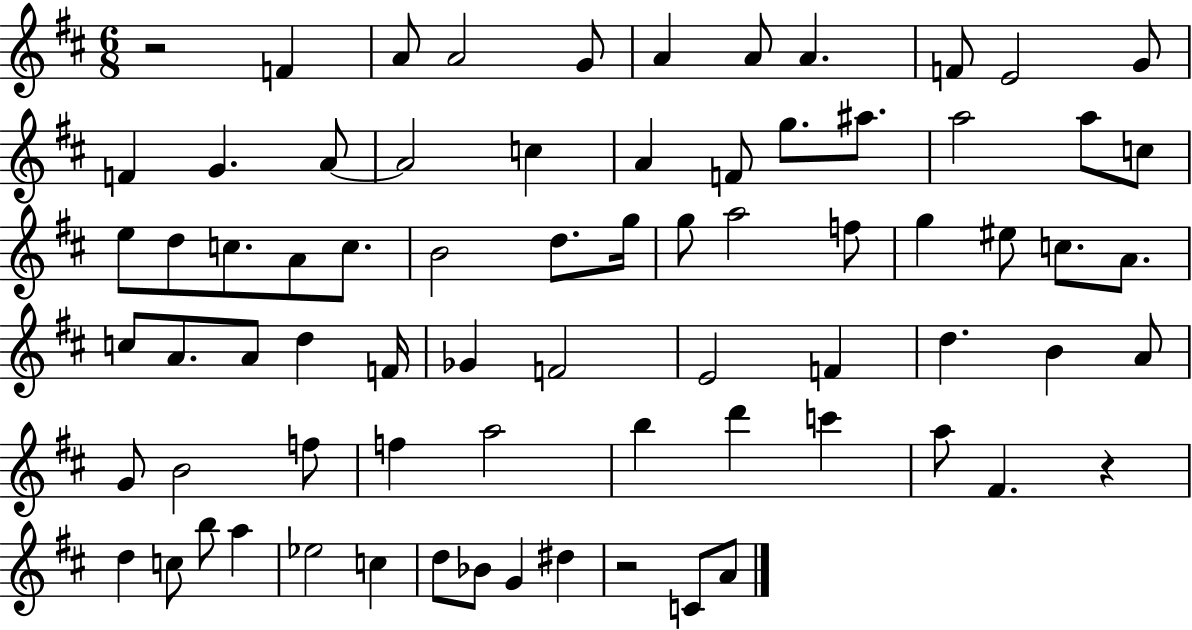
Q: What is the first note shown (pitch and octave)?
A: F4